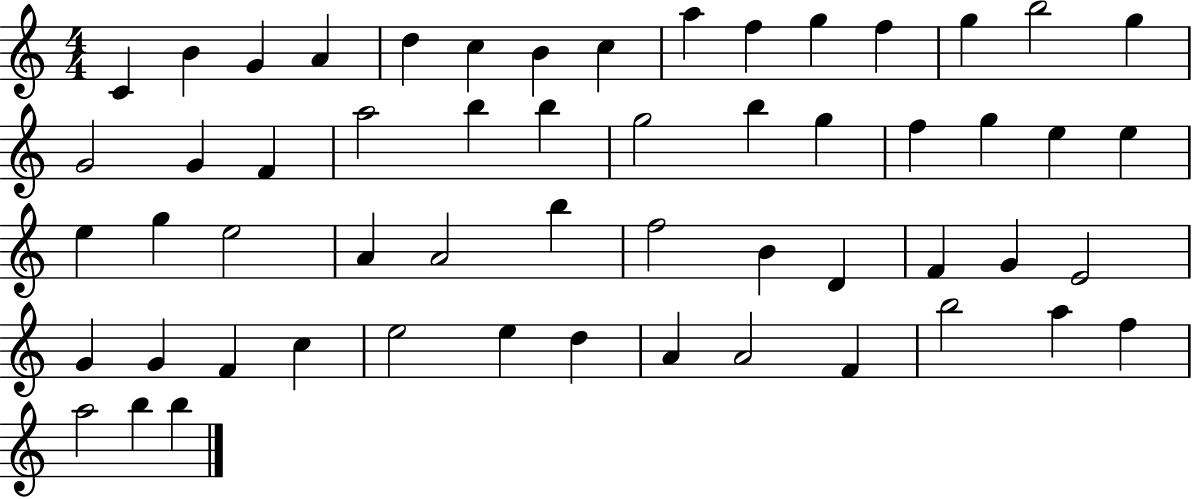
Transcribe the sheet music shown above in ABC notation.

X:1
T:
M:4/4
L:1/8
K:C
C2 B2 G2 A2 | d2 c2 B2 c2 | a2 f2 g2 f2 | g2 b4 g2 |
G4 G2 F2 | a4 b2 b2 | g4 b2 g2 | f2 g2 e2 e2 |
e2 g2 e4 | A2 A4 b2 | f4 B2 D2 | F2 G2 E4 |
G2 G2 F2 c2 | e4 e2 d2 | A2 A4 F2 | b4 a2 f2 |
a4 b2 b2 |]